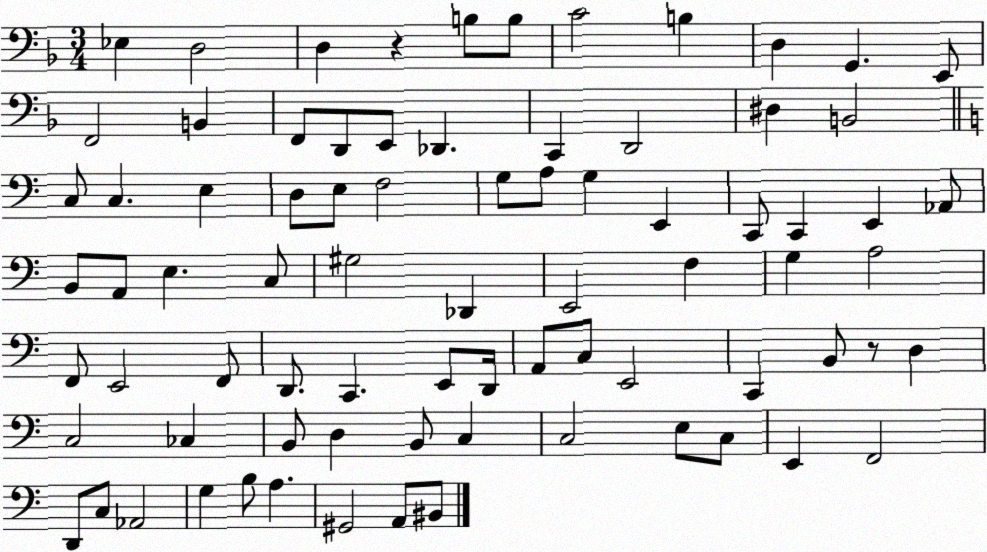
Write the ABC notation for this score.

X:1
T:
M:3/4
L:1/8
K:F clef=bass
_E,2 D,4 | D,2 z2 =B, =B, | C4 =B,2 | D,2 G,,3 E,, |
F,,4 =B,,2 | F,, D,, E,, _D,,3 | C,,2 D,,4 | ^D,2 =B,,4 ||
K:Am clef=bass
C, C,3 E,2 | D, E, F,4 | G, A, G,2 E,,2 | C,, C,,2 E,,2 _A,, |
B,, A,, E,3 C, | ^G,4 _D,,2 | E,,4 F,2 | G,2 A,4 |
F,, E,,4 F,, | D,,3/2 C,,3 E,, D,,/2 | A,, C, E,,4 | C,,2 B,, z D,2 |
C,4 _C,2 | B,, D,2 B,, C,2 | C,4 E, C, | E,,2 F,,4 |
D,, C, _A,,4 | G,2 B, A,3 | ^G,,4 A,, ^B,, |]